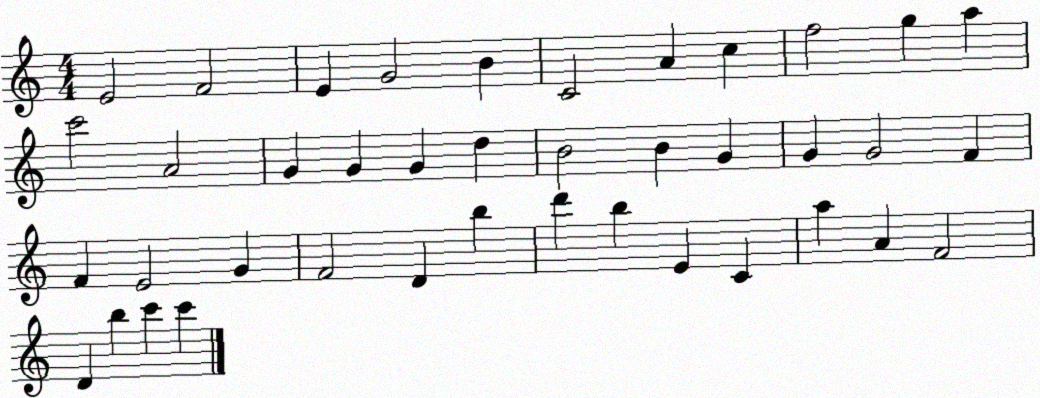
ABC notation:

X:1
T:
M:4/4
L:1/8
K:C
E4 F4 | E2 G4 B2 | C4 A2 c2 | f4 g2 a2 |
c'4 A4 | G2 G2 G2 d2 | B4 B2 G2 | G2 G4 F2 |
F2 E4 G2 | F4 D2 b2 | d'2 b2 E2 C2 | a2 A2 F4 |
D2 b2 c'2 c'2 |]